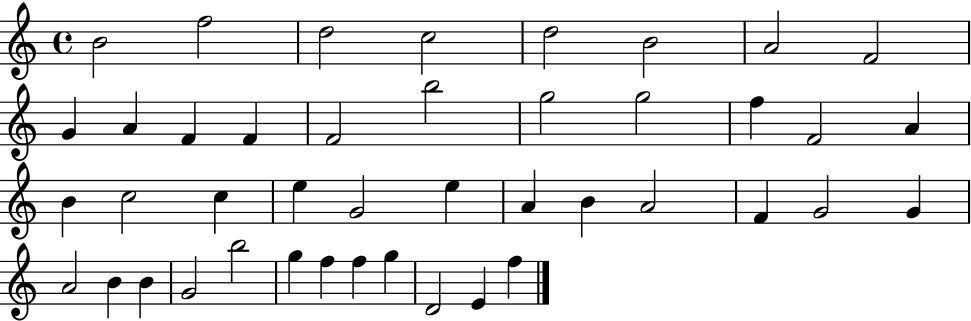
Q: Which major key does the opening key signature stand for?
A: C major